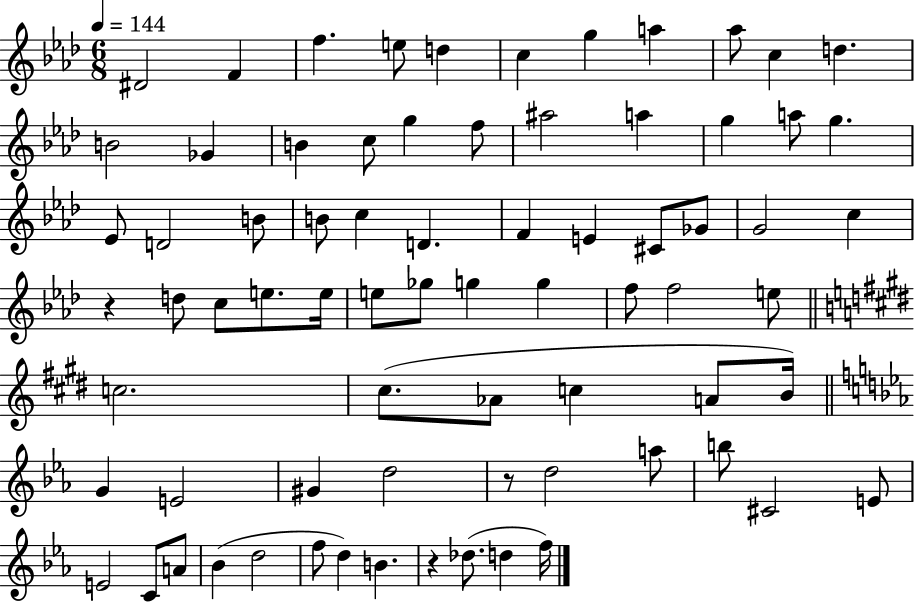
{
  \clef treble
  \numericTimeSignature
  \time 6/8
  \key aes \major
  \tempo 4 = 144
  dis'2 f'4 | f''4. e''8 d''4 | c''4 g''4 a''4 | aes''8 c''4 d''4. | \break b'2 ges'4 | b'4 c''8 g''4 f''8 | ais''2 a''4 | g''4 a''8 g''4. | \break ees'8 d'2 b'8 | b'8 c''4 d'4. | f'4 e'4 cis'8 ges'8 | g'2 c''4 | \break r4 d''8 c''8 e''8. e''16 | e''8 ges''8 g''4 g''4 | f''8 f''2 e''8 | \bar "||" \break \key e \major c''2. | cis''8.( aes'8 c''4 a'8 b'16) | \bar "||" \break \key ees \major g'4 e'2 | gis'4 d''2 | r8 d''2 a''8 | b''8 cis'2 e'8 | \break e'2 c'8 a'8 | bes'4( d''2 | f''8 d''4) b'4. | r4 des''8.( d''4 f''16) | \break \bar "|."
}